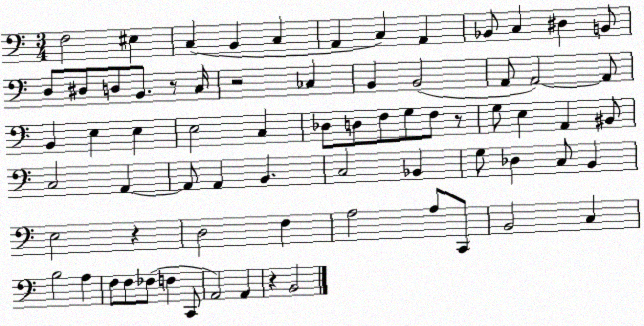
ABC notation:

X:1
T:
M:3/4
L:1/8
K:C clef=bass
F,4 ^E,2 | (C,2 B,,2 C,2 | A,,2 C,2) A,,2 | _B,, C,2 ^D,2 =B,, |
D, ^D, =D, B,,3/2 z C,/2 | z4 _C,2 | B,,2 (B,,4 | A,, A,,4-) A,, |
B,,2 E,2 E,2 | E,4 C,2 | _D, =D, F, G, F, z | G, E,2 A,,2 ^B,, |
C,4 A,,2- | A,, A,,2 B,,3 | C,4 _B,,2 | G, _D,2 C, B,,2 |
E,4 z2 | D,4 F,2 | A,4 A, C,, | B,,4 C,2 |
B,4 A,2 | F, F, (_F, =F,2 C,, | A,,4) A,,2 | z2 B,,4 |]